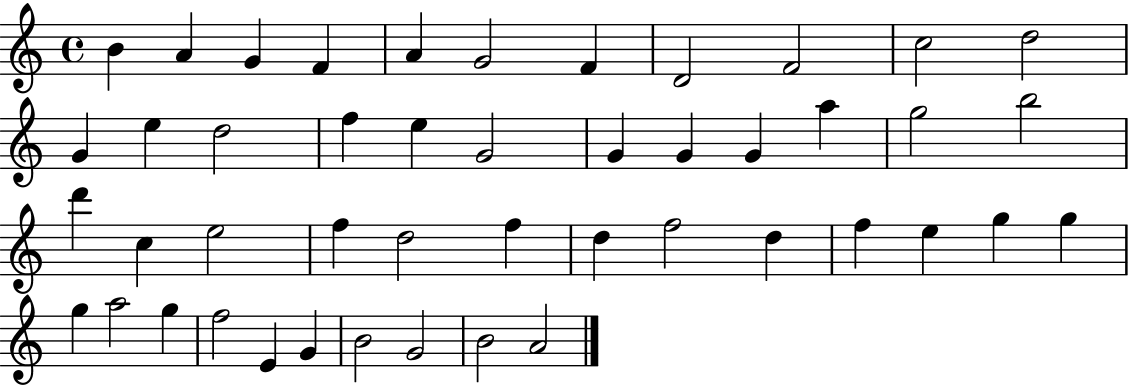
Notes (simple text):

B4/q A4/q G4/q F4/q A4/q G4/h F4/q D4/h F4/h C5/h D5/h G4/q E5/q D5/h F5/q E5/q G4/h G4/q G4/q G4/q A5/q G5/h B5/h D6/q C5/q E5/h F5/q D5/h F5/q D5/q F5/h D5/q F5/q E5/q G5/q G5/q G5/q A5/h G5/q F5/h E4/q G4/q B4/h G4/h B4/h A4/h